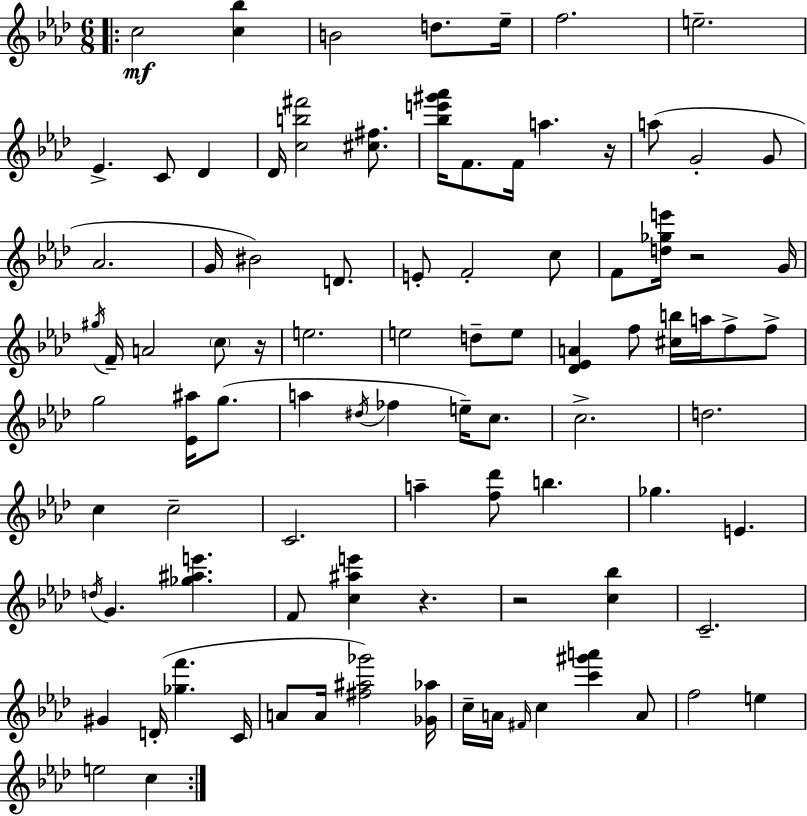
{
  \clef treble
  \numericTimeSignature
  \time 6/8
  \key f \minor
  \repeat volta 2 { \bar ".|:" c''2\mf <c'' bes''>4 | b'2 d''8. ees''16-- | f''2. | e''2.-- | \break ees'4.-> c'8 des'4 | des'16 <c'' b'' fis'''>2 <cis'' fis''>8. | <bes'' e''' gis''' aes'''>16 f'8. f'16 a''4. r16 | a''8( g'2-. g'8 | \break aes'2. | g'16 bis'2) d'8. | e'8-. f'2-. c''8 | f'8 <d'' ges'' e'''>16 r2 g'16 | \break \acciaccatura { gis''16 } f'16-- a'2 \parenthesize c''8 r16 | e''2. | e''2 d''8-- e''8 | <des' ees' a'>4 f''8 <cis'' b''>16 a''16 f''8-> f''8-> | \break g''2 <ees' ais''>16 g''8.( | a''4 \acciaccatura { dis''16 } fes''4 e''16--) c''8. | c''2.-> | d''2. | \break c''4 c''2-- | c'2. | a''4-- <f'' des'''>8 b''4. | ges''4. e'4. | \break \acciaccatura { d''16 } g'4. <ges'' ais'' e'''>4. | f'8 <c'' ais'' e'''>4 r4. | r2 <c'' bes''>4 | c'2.-- | \break gis'4 d'16-.( <ges'' f'''>4. c'16 | a'8 a'16 <fis'' ais'' ges'''>2) <ges' aes''>16 | c''16-- a'16 \grace { fis'16 } c''4 <c''' gis''' a'''>4 a'8 | f''2 e''4 | \break e''2 c''4 | }
}